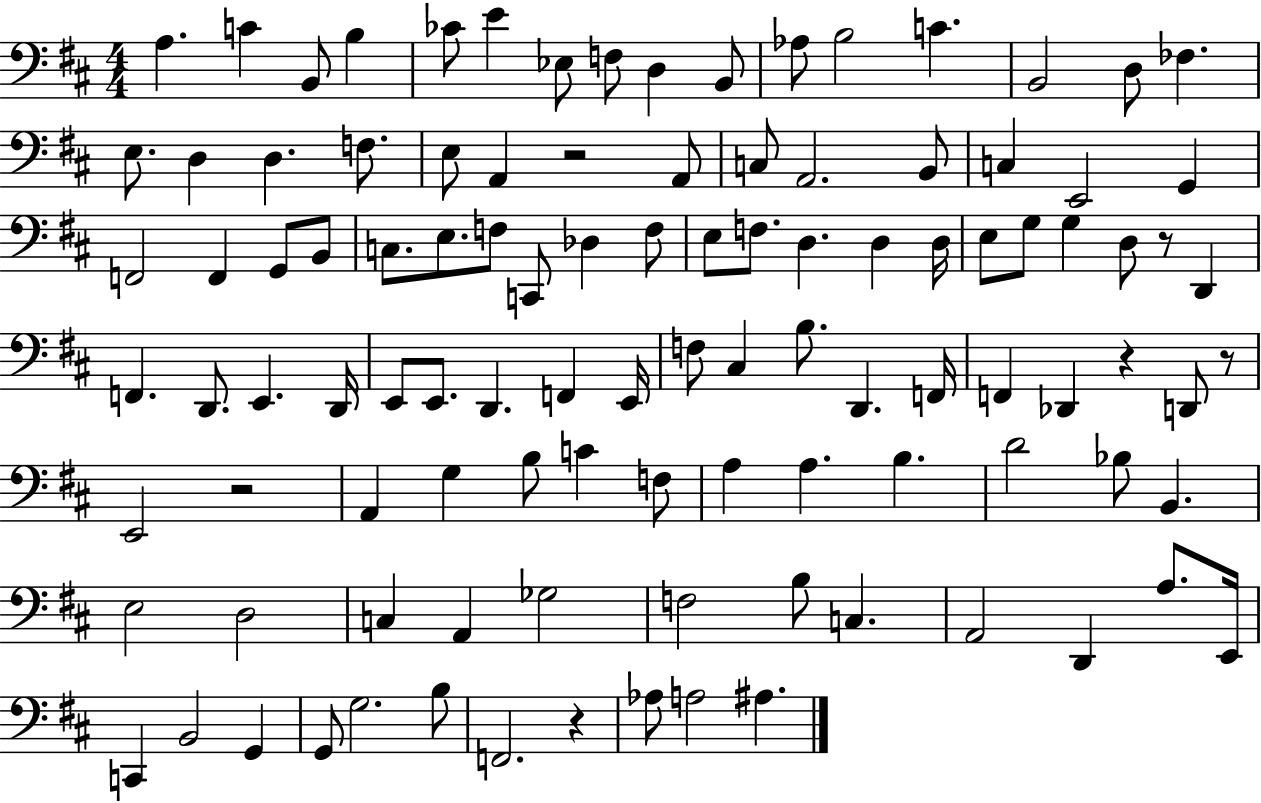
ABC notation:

X:1
T:
M:4/4
L:1/8
K:D clef=bass
A,3 =C2 B,, B,2 | _C E2 _E, =F, D,2 B,, | _A, B,4 =C3 | B,,4 D, _F,3 |
E,3/2 D,2 D,3 =F,3/2 | E, A,,2 z4 A,, | =C, A,,6 B,, | =C,2 E,,4 G,,2 |
=F,,4 =F,,2 G,, B,, | =C,3/2 E,3/2 =F, =C,, _D,2 =F, | E, =F,3/2 D,3 D,2 D,/2 | E, G, G,2 D, z D,,2 |
=F,,3 D,,3/2 E,,3 D,,/2 | E,, E,,3/2 D,,3 =F,,2 E,,/2 | =F, C,2 B,3/2 D,,3 =F,,/2 | =F,,2 _D,,2 z2 =D,, z |
E,,4 z4 | A,,2 G,2 B, =C2 =F, | A,2 A,3 B,3 | D4 _B, =B,,3 |
E,4 D,4 | =C,2 A,,2 _G,4 | =F,4 B, =C,3 | A,,4 D,,2 A,3/2 E,,/2 |
=C,,2 B,,4 G,,2 | G,, G,6 B, | =F,,6 z2 | _A, =A,4 ^A,3 |]